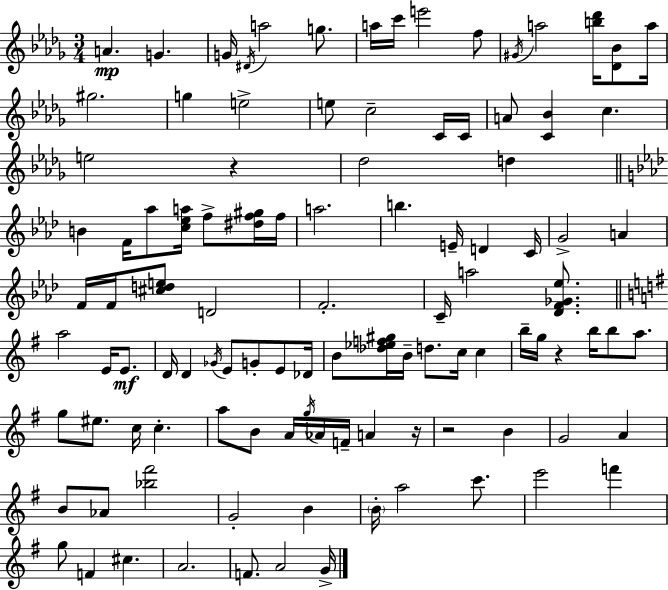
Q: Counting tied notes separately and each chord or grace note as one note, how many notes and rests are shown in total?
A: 106